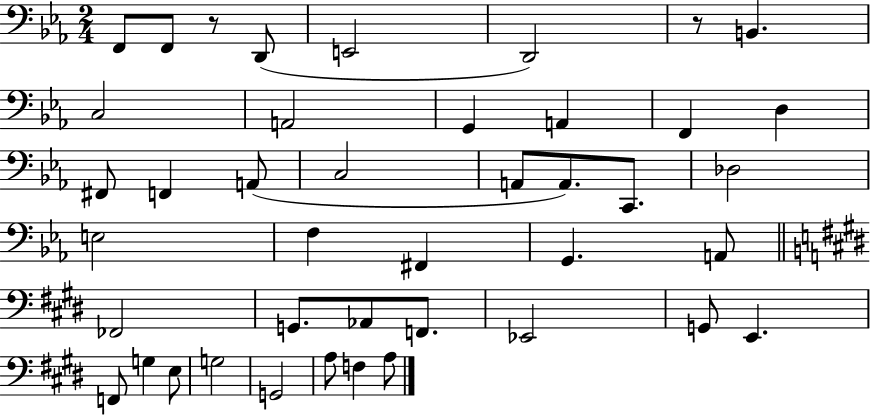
{
  \clef bass
  \numericTimeSignature
  \time 2/4
  \key ees \major
  f,8 f,8 r8 d,8( | e,2 | d,2) | r8 b,4. | \break c2 | a,2 | g,4 a,4 | f,4 d4 | \break fis,8 f,4 a,8( | c2 | a,8 a,8.) c,8. | des2 | \break e2 | f4 fis,4 | g,4. a,8 | \bar "||" \break \key e \major fes,2 | g,8. aes,8 f,8. | ees,2 | g,8 e,4. | \break f,8 g4 e8 | g2 | g,2 | a8 f4 a8 | \break \bar "|."
}